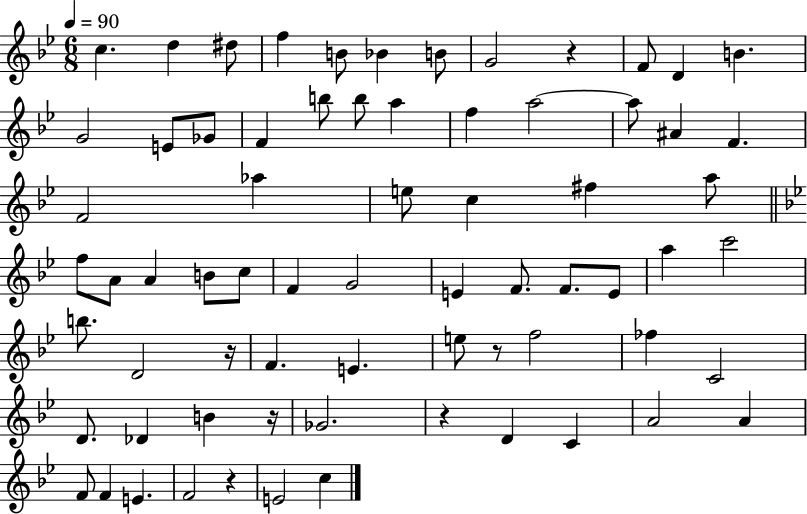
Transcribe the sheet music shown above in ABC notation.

X:1
T:
M:6/8
L:1/8
Q:1/4=90
K:Bb
c3 d2 ^d | f2 =B _B2 =B | G4 z2 | F D2 =B3 |
G4 =E _G | F2 =b =b a2 | f2 a4- | a ^A2 F3 |
F4 _a2 | =e c2 ^f2 a ||
K:Gm
f A A2 =B c | F2 G4 | =E2 F3/2 F3/2 =E | a2 c'4 |
=b3/2 D4 z/2 | F3 =E3 | =e z f4 | _f2 C4 |
D3/2 _D2 =B2 z/2 | _G6 | z2 D2 C2 | A4 A2 |
F F2 =E3 | F4 z2 | =E4 c2 |]